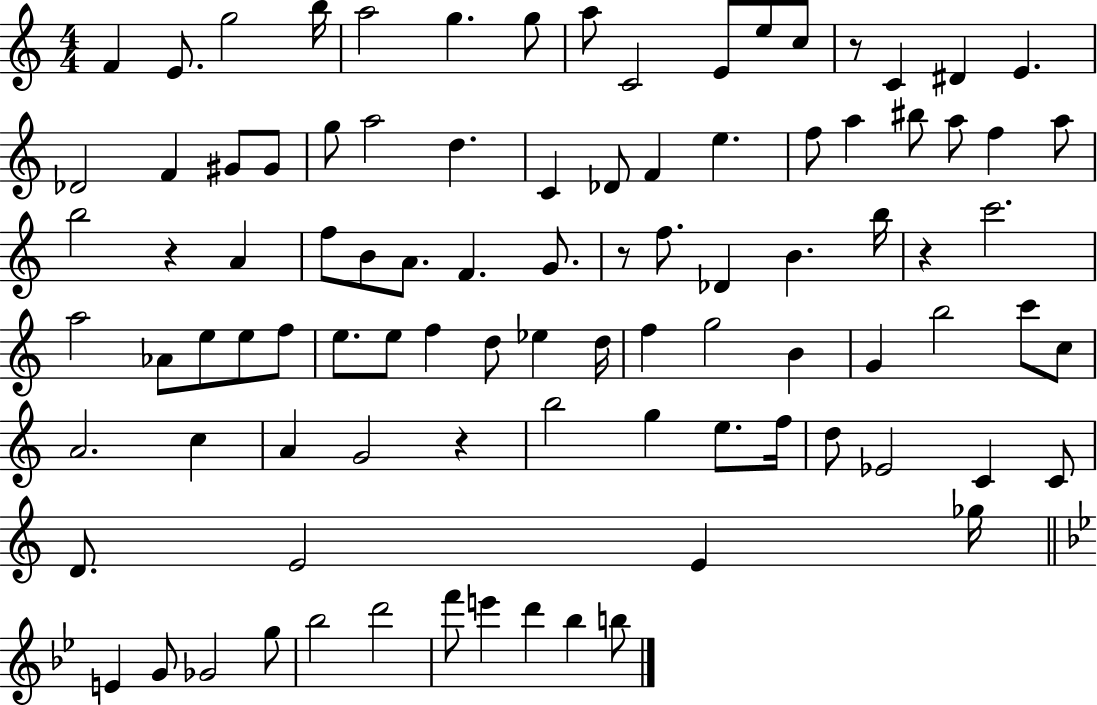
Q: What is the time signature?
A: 4/4